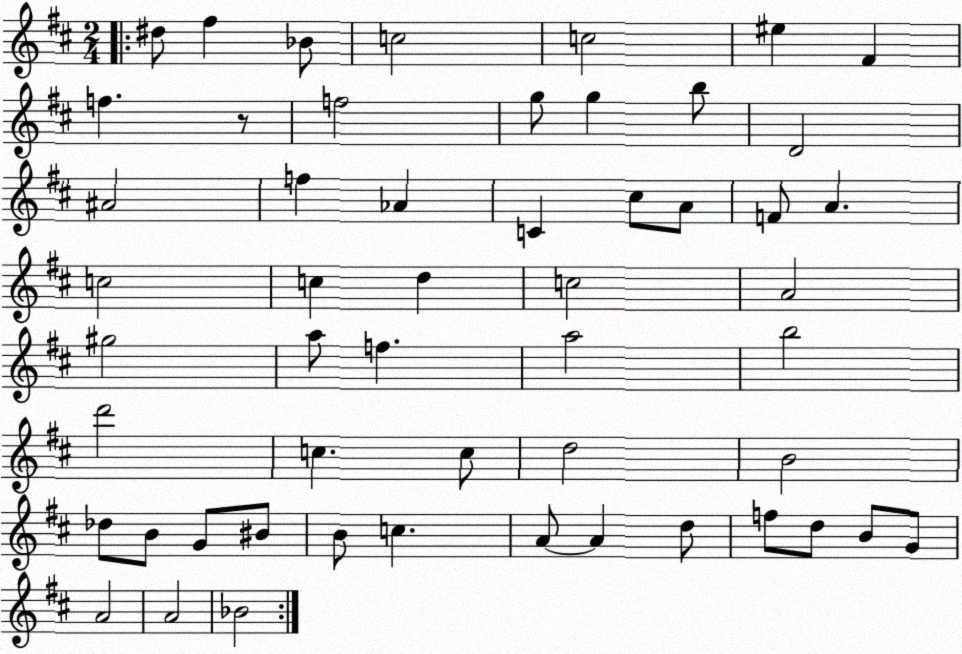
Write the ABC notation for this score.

X:1
T:
M:2/4
L:1/8
K:D
|: ^d f2 _B | =c4 | =c4 | ^e2 F2 |
=f3 z | =f4 | g g2 b | D4 |
^A4 | =f2 _A2 | =C2 ^c A | =F A3 |
=c4 | =c2 d2 | =c4 | A4 |
^g4 | a =f3 | a4 | b4 |
d'4 | =c3 =c | d4 | B4 |
_d B G ^B | B =c3 | A- A2 d | =f d B G |
A4 | A4 | _B4 :|